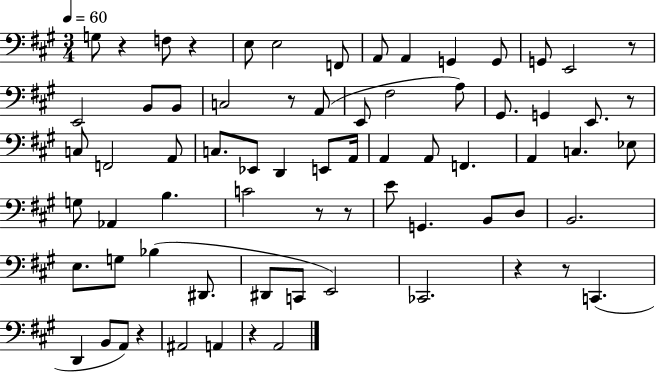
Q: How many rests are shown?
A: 11